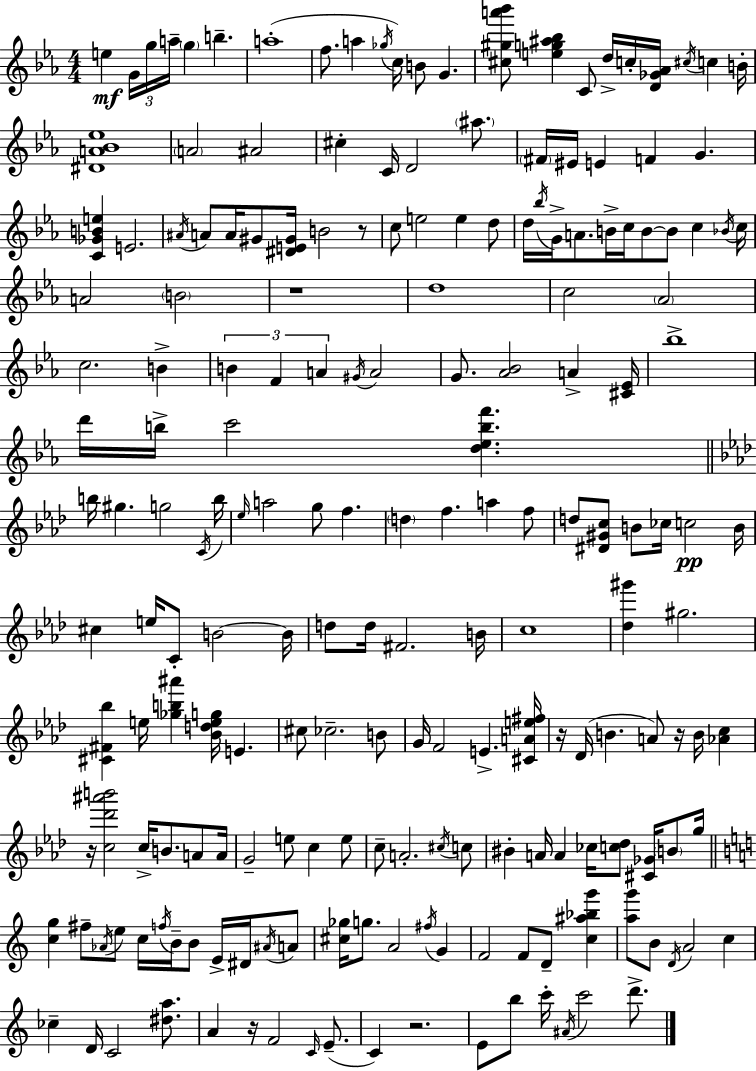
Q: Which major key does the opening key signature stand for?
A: Eb major